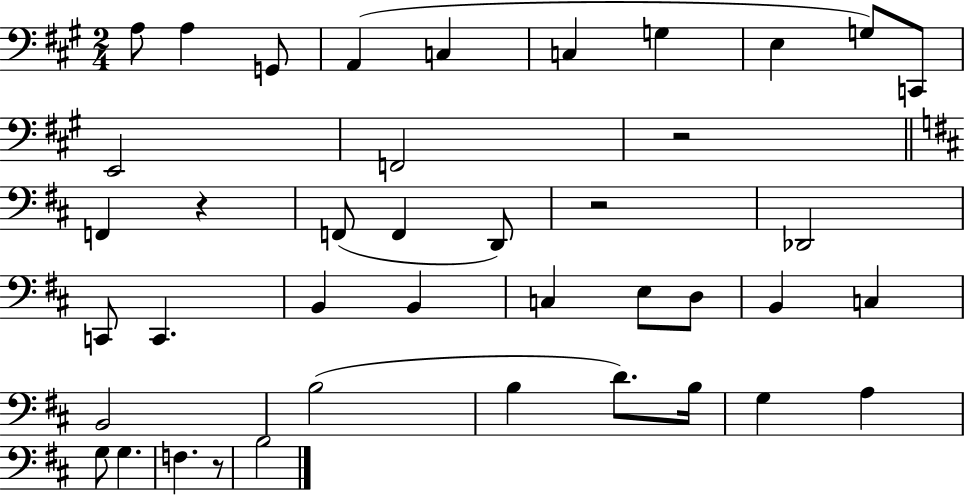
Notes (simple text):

A3/e A3/q G2/e A2/q C3/q C3/q G3/q E3/q G3/e C2/e E2/h F2/h R/h F2/q R/q F2/e F2/q D2/e R/h Db2/h C2/e C2/q. B2/q B2/q C3/q E3/e D3/e B2/q C3/q B2/h B3/h B3/q D4/e. B3/s G3/q A3/q G3/e G3/q. F3/q. R/e B3/h